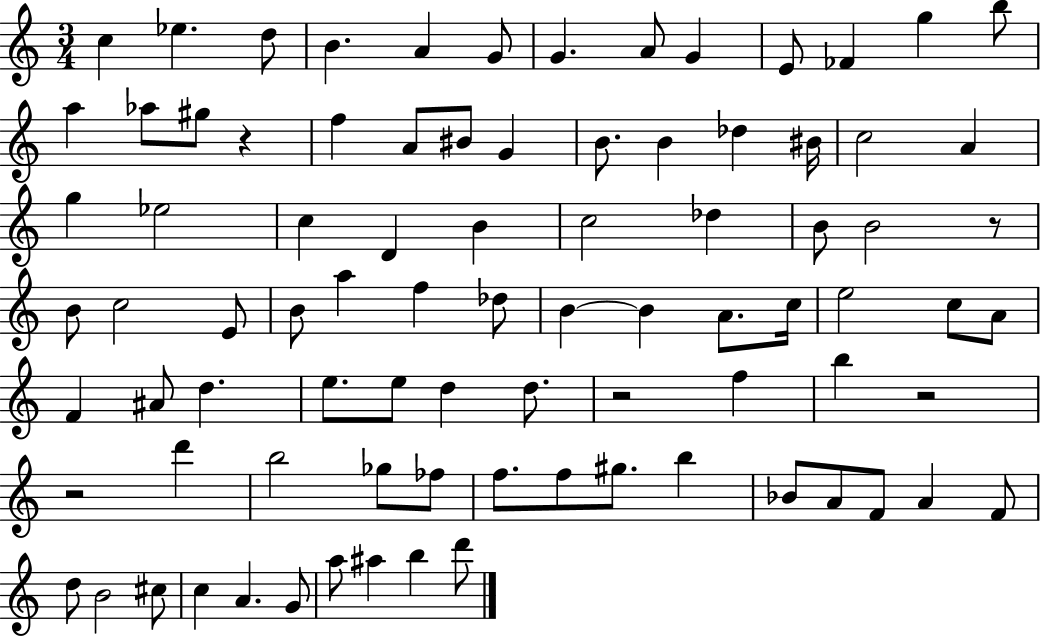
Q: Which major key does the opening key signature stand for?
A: C major